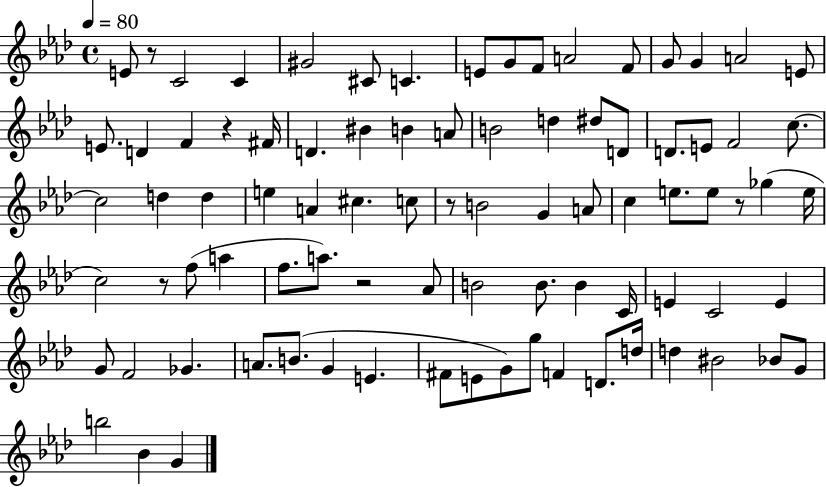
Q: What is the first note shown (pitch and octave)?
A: E4